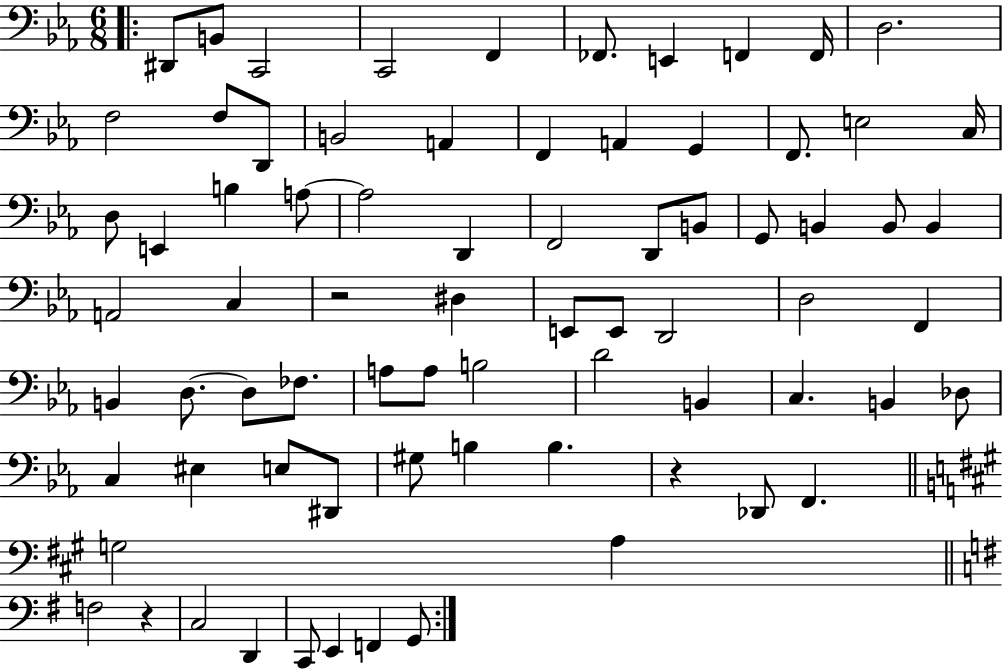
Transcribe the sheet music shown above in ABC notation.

X:1
T:
M:6/8
L:1/8
K:Eb clef=bass
|: ^D,, =B,, C,,4 | C,,4 F,,2 | _F,,3/2 =E,,2 =F,,2 =F,,/2 | D,6 |
F,4 F, D,, | =B,,4 =A,,2 | F,,2 =A,,2 G,,2 | F,,3/2 =E,4 C,/2 |
D, =E,,2 =B,2 =A,- | =A,4 D,,2 | F,,4 D,, =B,, | G,, =B,,2 =B,, =B,,2 |
=A,,4 C,2 | z4 ^D,2 | =E,, =E,, D,,4 | D,4 F,,2 |
=B,,2 D,3/2- D, _F,3/2 | =A, =A, =B,4 | D4 =B,,2 | C,3 =B,,2 _D, |
C,2 ^E,2 =E, ^D,, | ^G, =B,2 =B,3 | z2 _D,, F,,3 ||
K:A clef=bass
=G,4 A,2 ||
K:G clef=bass
=F,4 z2 | C,4 D,,2 | C,, E,,2 =F,,2 G,, :|